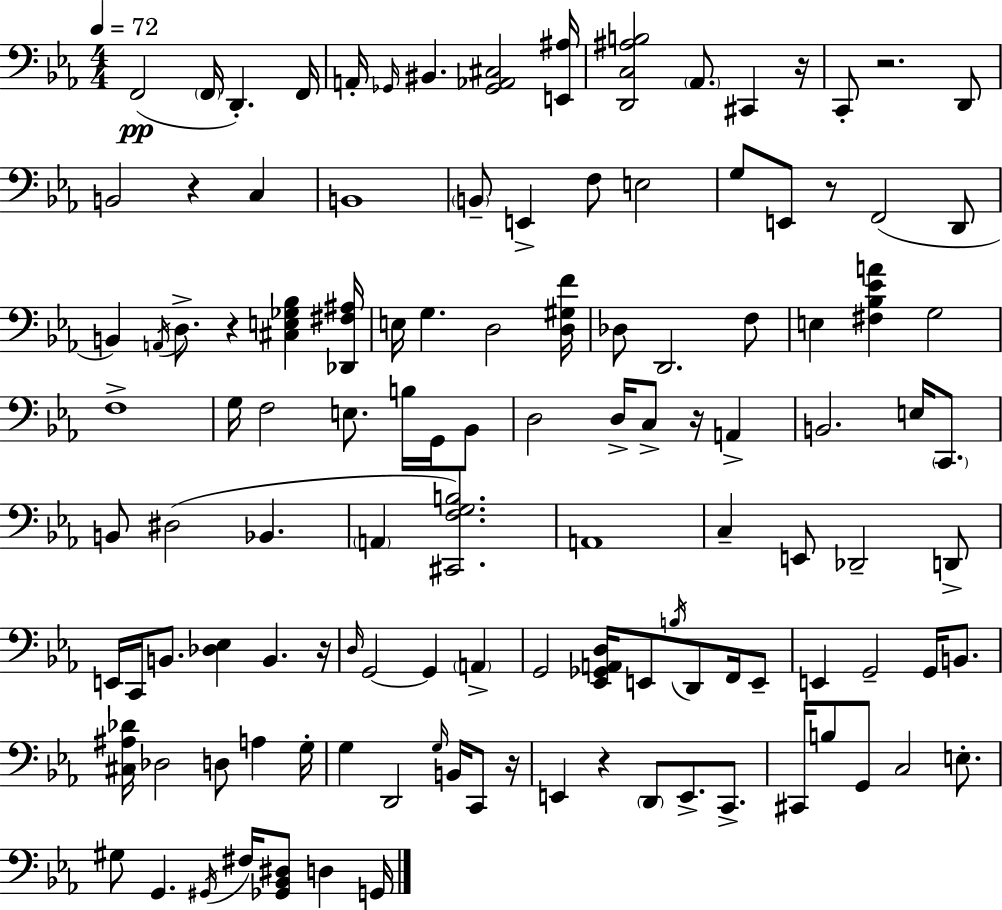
{
  \clef bass
  \numericTimeSignature
  \time 4/4
  \key ees \major
  \tempo 4 = 72
  f,2(\pp \parenthesize f,16 d,4.-.) f,16 | a,16-. \grace { ges,16 } bis,4. <ges, aes, cis>2 <e, ais>16 | <d, c ais b>2 \parenthesize aes,8. cis,4 r16 | c,8-. r2. d,8 | \break b,2 r4 c4 | b,1 | \parenthesize b,8-- e,4-> f8 e2 | g8 e,8 r8 f,2( d,8 | \break b,4) \acciaccatura { a,16 } d8.-> r4 <cis e ges bes>4 <des, fis ais>16 | e16 g4. d2 <d gis f'>16 | des8 d,2. f8 | e4 <fis bes ees' a'>4 g2 | \break f1-> | g16 f2 e8. b16 g,16 bes,8 | d2 d16-> c8-> r16 a,4-> | b,2. e16 \parenthesize c,8. | \break b,8 dis2( bes,4. | \parenthesize a,4 <cis, f g b>2.) | a,1 | c4-- e,8 des,2-- d,8-> | \break e,16 c,16 b,8. <des ees>4 b,4. r16 | \grace { d16 } g,2~ g,4 \parenthesize a,4-> | g,2 <ees, ges, a, d>16 e,8 \acciaccatura { b16 } d,8 f,16 e,8-- | e,4 g,2-- g,16 b,8. | \break <cis ais des'>16 des2 d8 a4 g16-. | g4 d,2 \grace { g16 } b,16 c,8 r16 | e,4 r4 \parenthesize d,8 e,8.-> c,8.-> | cis,16 b8 g,8 c2 e8.-. | \break gis8 g,4. \acciaccatura { gis,16 } fis16 <ges, bes, dis>8 d4 g,16 | \bar "|."
}